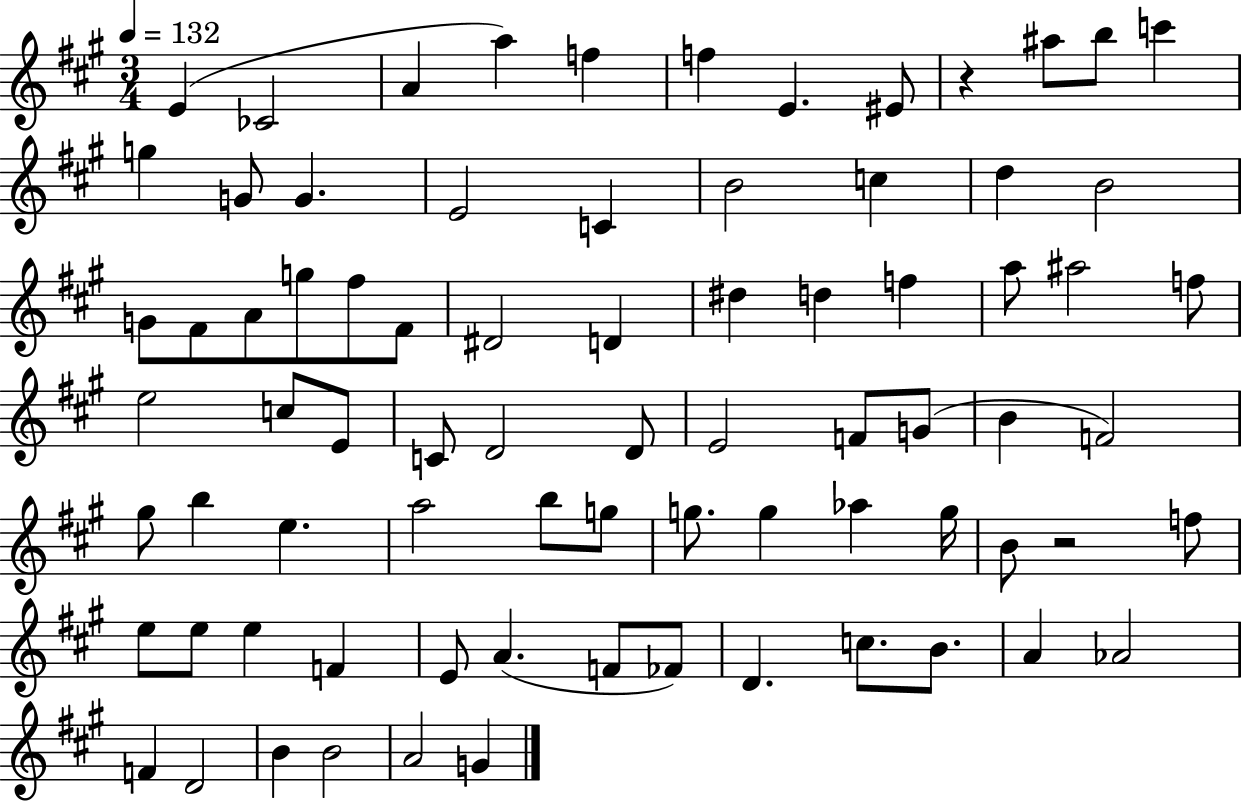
E4/q Cb4/h A4/q A5/q F5/q F5/q E4/q. E#4/e R/q A#5/e B5/e C6/q G5/q G4/e G4/q. E4/h C4/q B4/h C5/q D5/q B4/h G4/e F#4/e A4/e G5/e F#5/e F#4/e D#4/h D4/q D#5/q D5/q F5/q A5/e A#5/h F5/e E5/h C5/e E4/e C4/e D4/h D4/e E4/h F4/e G4/e B4/q F4/h G#5/e B5/q E5/q. A5/h B5/e G5/e G5/e. G5/q Ab5/q G5/s B4/e R/h F5/e E5/e E5/e E5/q F4/q E4/e A4/q. F4/e Fb4/e D4/q. C5/e. B4/e. A4/q Ab4/h F4/q D4/h B4/q B4/h A4/h G4/q